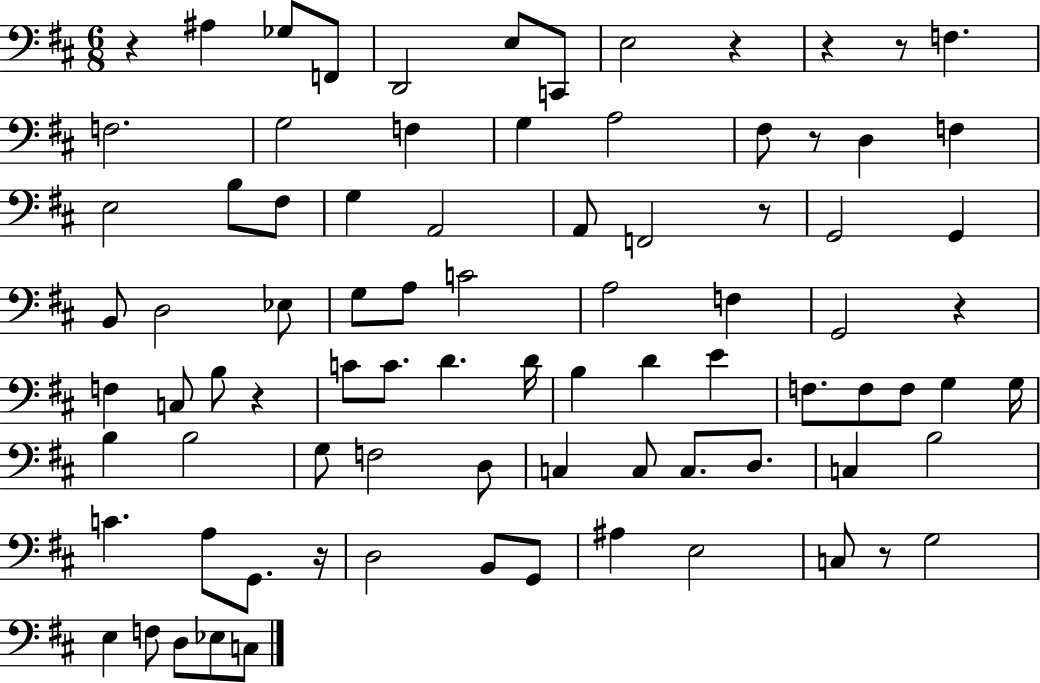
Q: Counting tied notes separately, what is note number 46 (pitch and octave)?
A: F3